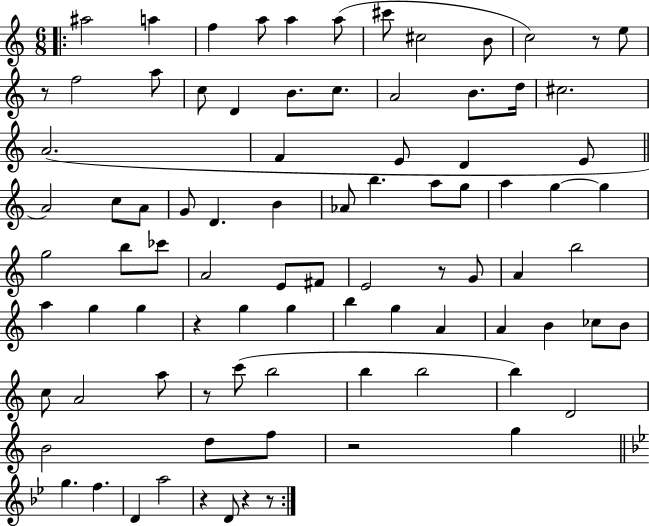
{
  \clef treble
  \numericTimeSignature
  \time 6/8
  \key c \major
  \repeat volta 2 { \bar ".|:" ais''2 a''4 | f''4 a''8 a''4 a''8( | cis'''8 cis''2 b'8 | c''2) r8 e''8 | \break r8 f''2 a''8 | c''8 d'4 b'8. c''8. | a'2 b'8. d''16 | cis''2. | \break a'2.( | f'4 e'8 d'4 e'8 | \bar "||" \break \key c \major a'2) c''8 a'8 | g'8 d'4. b'4 | aes'8 b''4. a''8 g''8 | a''4 g''4~ g''4 | \break g''2 b''8 ces'''8 | a'2 e'8 fis'8 | e'2 r8 g'8 | a'4 b''2 | \break a''4 g''4 g''4 | r4 g''4 g''4 | b''4 g''4 a'4 | a'4 b'4 ces''8 b'8 | \break c''8 a'2 a''8 | r8 c'''8( b''2 | b''4 b''2 | b''4) d'2 | \break b'2 d''8 f''8 | r2 g''4 | \bar "||" \break \key bes \major g''4. f''4. | d'4 a''2 | r4 d'8 r4 r8 | }
}